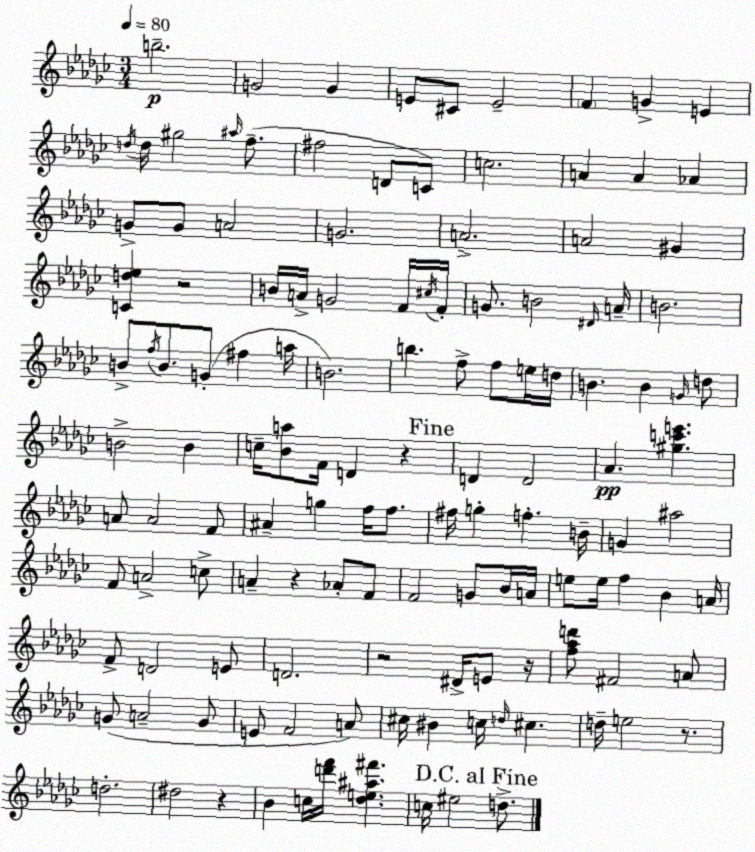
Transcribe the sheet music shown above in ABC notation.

X:1
T:
M:3/4
L:1/8
Q:1/4=80
K:Ebm
!p!!tenuto!=b6 | =G4 =G2 | =E ^C !tenuto!=E4 | F2 !accent!=G2 =E2 |
{/=d/2} =d/2 ^g4 {^a/2} (!tenuto!f3/2 | ^f4 =D =C) | =c6 | =A2 =A2 _A2 |
!accent!=G =G =A4 | =G6 | !accent!=A6 | =A4 ^G2 |
[=C=de]2 z4 | =B/2 !accent!=A/2 =G4 F/2 {/^c/2} .F/2 | =G3/2 =B4 {^D/2} !tenuto!=A/2 | =B6 |
!accent!=B {/f/2} =B3/2 (.=G ^f2 =a/2 | =B6) | =b3 !accent!f f =e/2 =d/2 | =B3 =B2 {=G/2} =d |
!accent!=B4 =B2 | !tenuto!=c/2 [B=a] F/2 =D2 z2 "^Fine"| =D2 =D4 | !pp!A3 [^g=c'=e']3 |
=A =A4 F | !tenuto!^A2 =g2 f/2 f3/2 | ^f/2 .=g2 .=f3 !tenuto!=B/2 | =G2 ^a4 |
F !accent!=A4 !accent!=c | !tenuto!=A2 z2 ._A F | F4 =G B/2 =A/2 | =e =e/2 f2 B2 =A/2 |
!accent!F =D4 =E | =D6 | z4 !accent!^D/2 =E z/2 | [fa=d'] ^F4 =A |
(=G !tenuto!=A4 =G | =E F4 =A) | ^c/2 ^B2 =c/2 {=d/2} ^c3 | !tenuto!=d/2 =e4 z3/2 |
.=d6 | ^d4 z2 | B2 =c/2 [=d'f']/2 [_d=e^a^f']3 | =c/2 ^e4 !accent!=d3/2 "^D.C. al Fine"|]